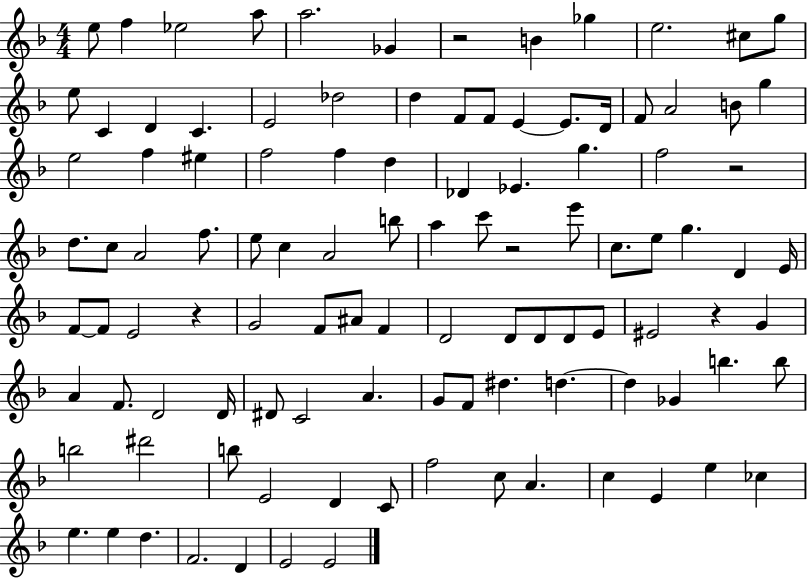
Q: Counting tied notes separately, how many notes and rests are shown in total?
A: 107